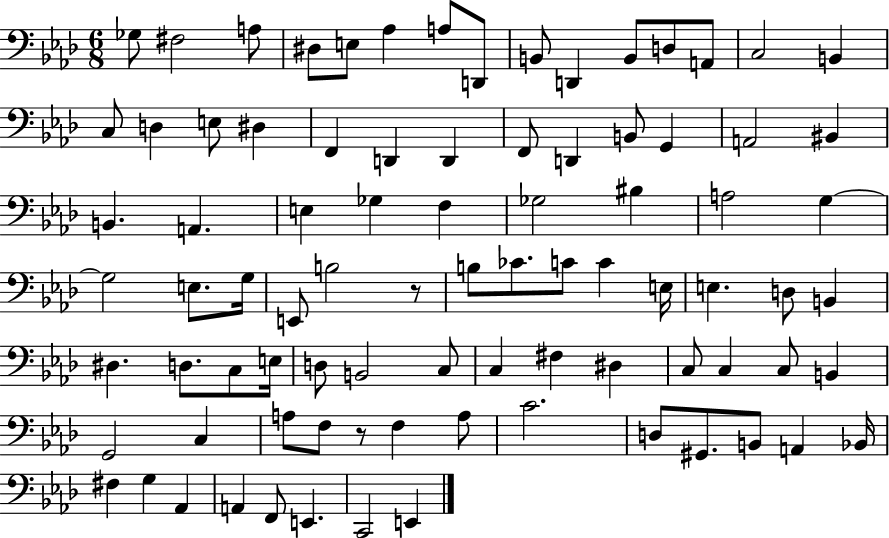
Gb3/e F#3/h A3/e D#3/e E3/e Ab3/q A3/e D2/e B2/e D2/q B2/e D3/e A2/e C3/h B2/q C3/e D3/q E3/e D#3/q F2/q D2/q D2/q F2/e D2/q B2/e G2/q A2/h B#2/q B2/q. A2/q. E3/q Gb3/q F3/q Gb3/h B#3/q A3/h G3/q G3/h E3/e. G3/s E2/e B3/h R/e B3/e Cb4/e. C4/e C4/q E3/s E3/q. D3/e B2/q D#3/q. D3/e. C3/e E3/s D3/e B2/h C3/e C3/q F#3/q D#3/q C3/e C3/q C3/e B2/q G2/h C3/q A3/e F3/e R/e F3/q A3/e C4/h. D3/e G#2/e. B2/e A2/q Bb2/s F#3/q G3/q Ab2/q A2/q F2/e E2/q. C2/h E2/q